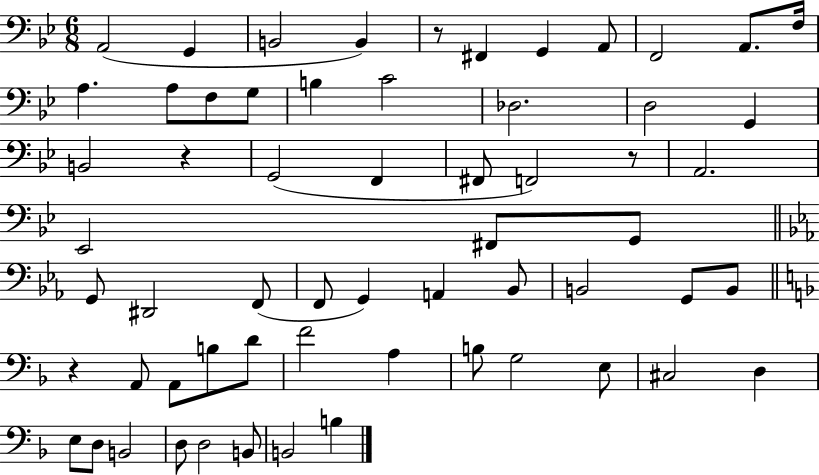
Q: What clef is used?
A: bass